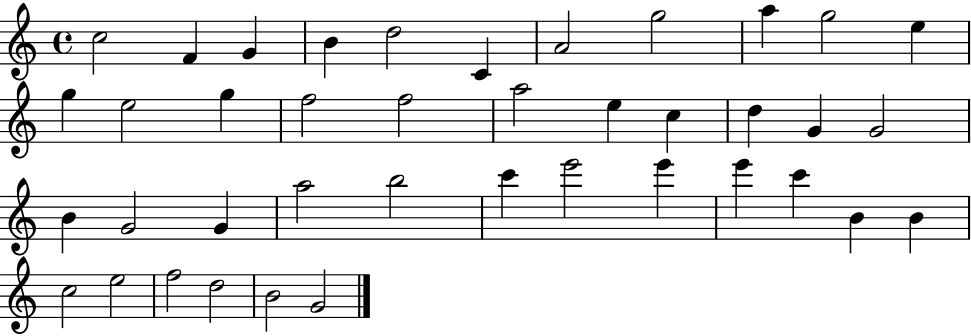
C5/h F4/q G4/q B4/q D5/h C4/q A4/h G5/h A5/q G5/h E5/q G5/q E5/h G5/q F5/h F5/h A5/h E5/q C5/q D5/q G4/q G4/h B4/q G4/h G4/q A5/h B5/h C6/q E6/h E6/q E6/q C6/q B4/q B4/q C5/h E5/h F5/h D5/h B4/h G4/h